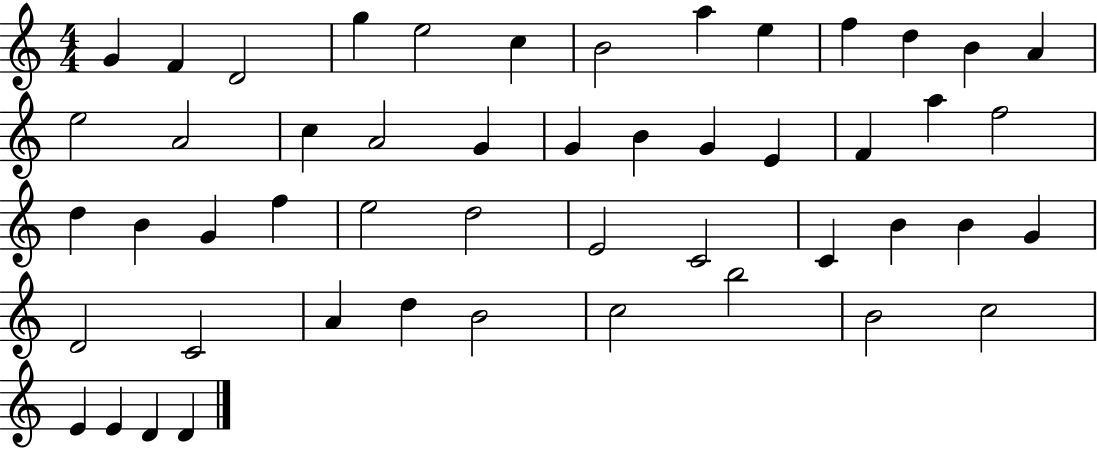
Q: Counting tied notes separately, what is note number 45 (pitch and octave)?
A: B4